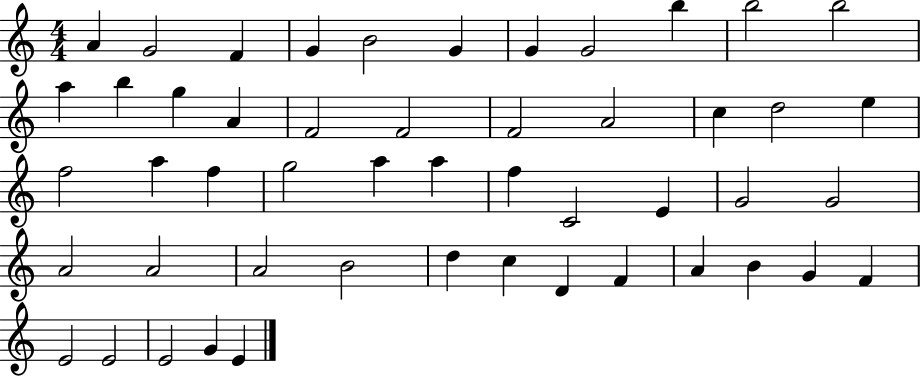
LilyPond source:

{
  \clef treble
  \numericTimeSignature
  \time 4/4
  \key c \major
  a'4 g'2 f'4 | g'4 b'2 g'4 | g'4 g'2 b''4 | b''2 b''2 | \break a''4 b''4 g''4 a'4 | f'2 f'2 | f'2 a'2 | c''4 d''2 e''4 | \break f''2 a''4 f''4 | g''2 a''4 a''4 | f''4 c'2 e'4 | g'2 g'2 | \break a'2 a'2 | a'2 b'2 | d''4 c''4 d'4 f'4 | a'4 b'4 g'4 f'4 | \break e'2 e'2 | e'2 g'4 e'4 | \bar "|."
}